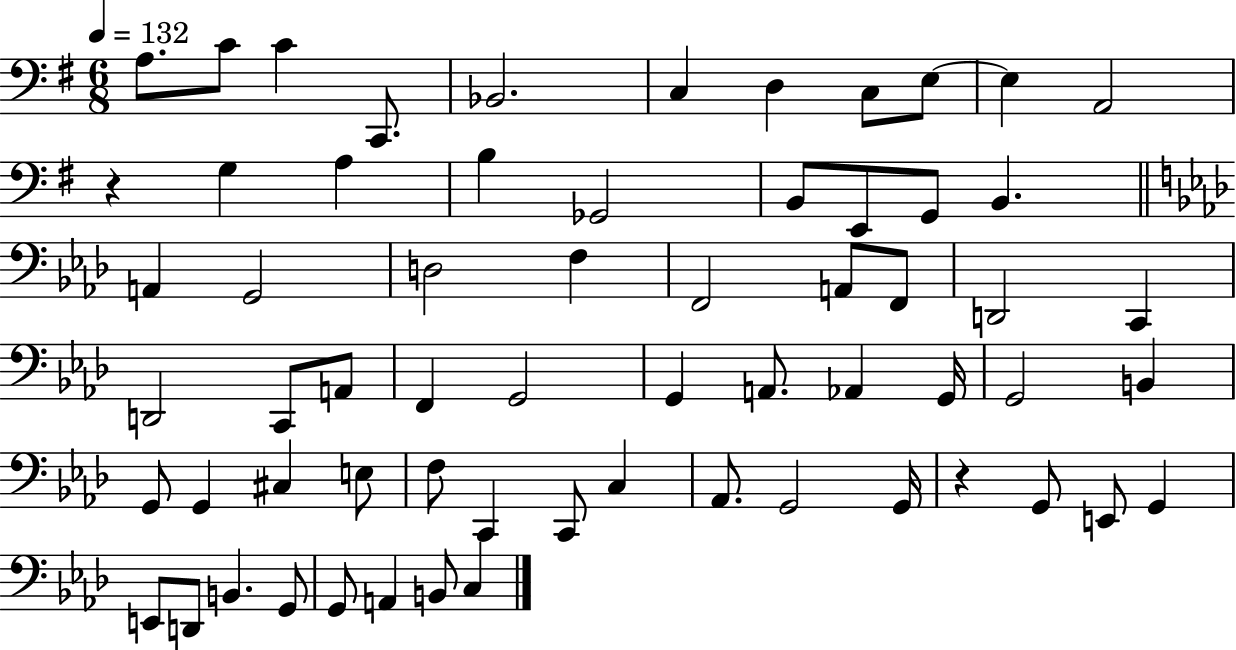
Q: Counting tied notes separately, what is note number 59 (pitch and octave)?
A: A2